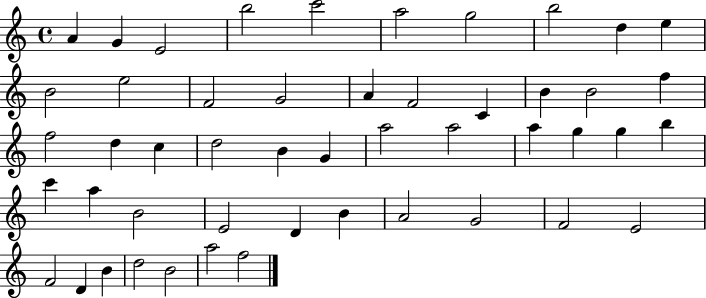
{
  \clef treble
  \time 4/4
  \defaultTimeSignature
  \key c \major
  a'4 g'4 e'2 | b''2 c'''2 | a''2 g''2 | b''2 d''4 e''4 | \break b'2 e''2 | f'2 g'2 | a'4 f'2 c'4 | b'4 b'2 f''4 | \break f''2 d''4 c''4 | d''2 b'4 g'4 | a''2 a''2 | a''4 g''4 g''4 b''4 | \break c'''4 a''4 b'2 | e'2 d'4 b'4 | a'2 g'2 | f'2 e'2 | \break f'2 d'4 b'4 | d''2 b'2 | a''2 f''2 | \bar "|."
}